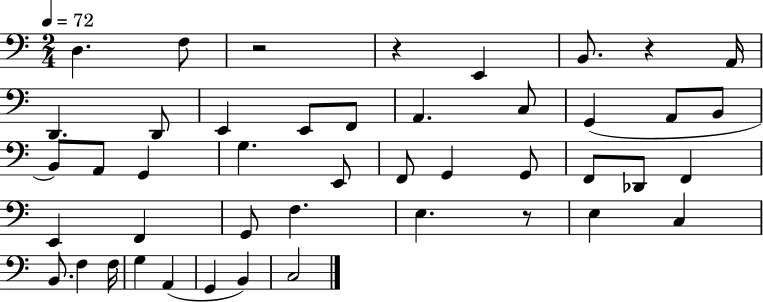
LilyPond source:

{
  \clef bass
  \numericTimeSignature
  \time 2/4
  \key c \major
  \tempo 4 = 72
  d4. f8 | r2 | r4 e,4 | b,8. r4 a,16 | \break d,4. d,8 | e,4 e,8 f,8 | a,4. c8 | g,4( a,8 b,8 | \break b,8) a,8 g,4 | g4. e,8 | f,8 g,4 g,8 | f,8 des,8 f,4 | \break e,4 f,4 | g,8 f4. | e4. r8 | e4 c4 | \break b,8. f4 f16 | g4 a,4( | g,4 b,4) | c2 | \break \bar "|."
}